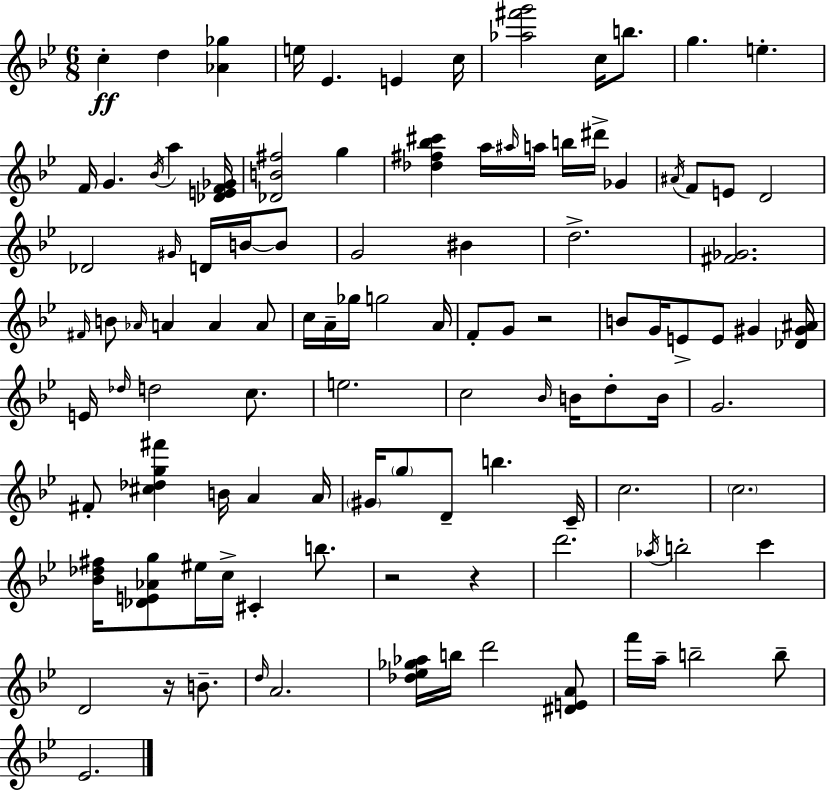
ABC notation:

X:1
T:
M:6/8
L:1/8
K:Gm
!ff!.c2 d2 [_A_g]2 | =e/2 _E3 =E2 c/2 | [_a^f'g']4 c/2 =b3/2 | g3 .=e3 |
F/2 G3 {/B/2} a2 [_D=EF_G]/2 | [_D=B^f]4 g2 | [_d^fb^c']2 a/2 {^a/2} =a/2 =b/2 !accent!^d'/2 _G2 | {/^A/2} F =E D4 |
_D4 {^G/2} =D/2 =B/2- =B | G4 ^B2 | !accent!d6 | [^F_G]6 |
{^F/2} =B {_A/2} =A2 =A2 =A | c/2 !tenuto!A/2 _g/2 =g4 A/2 | .F G z4 | =B G/2 !accent!=E =E ^G2 [_D^G^A]/2 |
=E/2 {_d/2} =d4 c3/2 | =e6 | c4 {B/2} =B/2 .d =B/2 | G6 |
.^F [^c_dg^f']2 =B/2 A2 A/2 | ^G/2 =g !tenuto!D =b3 !tenuto!C/2 | c6 | c6 |
[B_d^f]/2 [_D=E_Ag] ^e/2 !accent!c/2 .^C2 =b3/2 | z4 z2 | d'6 | {/_a/2} .=b4 c'2 |
D4 z/2 !tenuto!=B3/2 | {d/2} A6 | [_de_g_a]/2 =b/2 =d'4 [^D=E=A] | f'/2 !tenuto!a/2 !tenuto!=b4 !tenuto!=b |
E6 |]